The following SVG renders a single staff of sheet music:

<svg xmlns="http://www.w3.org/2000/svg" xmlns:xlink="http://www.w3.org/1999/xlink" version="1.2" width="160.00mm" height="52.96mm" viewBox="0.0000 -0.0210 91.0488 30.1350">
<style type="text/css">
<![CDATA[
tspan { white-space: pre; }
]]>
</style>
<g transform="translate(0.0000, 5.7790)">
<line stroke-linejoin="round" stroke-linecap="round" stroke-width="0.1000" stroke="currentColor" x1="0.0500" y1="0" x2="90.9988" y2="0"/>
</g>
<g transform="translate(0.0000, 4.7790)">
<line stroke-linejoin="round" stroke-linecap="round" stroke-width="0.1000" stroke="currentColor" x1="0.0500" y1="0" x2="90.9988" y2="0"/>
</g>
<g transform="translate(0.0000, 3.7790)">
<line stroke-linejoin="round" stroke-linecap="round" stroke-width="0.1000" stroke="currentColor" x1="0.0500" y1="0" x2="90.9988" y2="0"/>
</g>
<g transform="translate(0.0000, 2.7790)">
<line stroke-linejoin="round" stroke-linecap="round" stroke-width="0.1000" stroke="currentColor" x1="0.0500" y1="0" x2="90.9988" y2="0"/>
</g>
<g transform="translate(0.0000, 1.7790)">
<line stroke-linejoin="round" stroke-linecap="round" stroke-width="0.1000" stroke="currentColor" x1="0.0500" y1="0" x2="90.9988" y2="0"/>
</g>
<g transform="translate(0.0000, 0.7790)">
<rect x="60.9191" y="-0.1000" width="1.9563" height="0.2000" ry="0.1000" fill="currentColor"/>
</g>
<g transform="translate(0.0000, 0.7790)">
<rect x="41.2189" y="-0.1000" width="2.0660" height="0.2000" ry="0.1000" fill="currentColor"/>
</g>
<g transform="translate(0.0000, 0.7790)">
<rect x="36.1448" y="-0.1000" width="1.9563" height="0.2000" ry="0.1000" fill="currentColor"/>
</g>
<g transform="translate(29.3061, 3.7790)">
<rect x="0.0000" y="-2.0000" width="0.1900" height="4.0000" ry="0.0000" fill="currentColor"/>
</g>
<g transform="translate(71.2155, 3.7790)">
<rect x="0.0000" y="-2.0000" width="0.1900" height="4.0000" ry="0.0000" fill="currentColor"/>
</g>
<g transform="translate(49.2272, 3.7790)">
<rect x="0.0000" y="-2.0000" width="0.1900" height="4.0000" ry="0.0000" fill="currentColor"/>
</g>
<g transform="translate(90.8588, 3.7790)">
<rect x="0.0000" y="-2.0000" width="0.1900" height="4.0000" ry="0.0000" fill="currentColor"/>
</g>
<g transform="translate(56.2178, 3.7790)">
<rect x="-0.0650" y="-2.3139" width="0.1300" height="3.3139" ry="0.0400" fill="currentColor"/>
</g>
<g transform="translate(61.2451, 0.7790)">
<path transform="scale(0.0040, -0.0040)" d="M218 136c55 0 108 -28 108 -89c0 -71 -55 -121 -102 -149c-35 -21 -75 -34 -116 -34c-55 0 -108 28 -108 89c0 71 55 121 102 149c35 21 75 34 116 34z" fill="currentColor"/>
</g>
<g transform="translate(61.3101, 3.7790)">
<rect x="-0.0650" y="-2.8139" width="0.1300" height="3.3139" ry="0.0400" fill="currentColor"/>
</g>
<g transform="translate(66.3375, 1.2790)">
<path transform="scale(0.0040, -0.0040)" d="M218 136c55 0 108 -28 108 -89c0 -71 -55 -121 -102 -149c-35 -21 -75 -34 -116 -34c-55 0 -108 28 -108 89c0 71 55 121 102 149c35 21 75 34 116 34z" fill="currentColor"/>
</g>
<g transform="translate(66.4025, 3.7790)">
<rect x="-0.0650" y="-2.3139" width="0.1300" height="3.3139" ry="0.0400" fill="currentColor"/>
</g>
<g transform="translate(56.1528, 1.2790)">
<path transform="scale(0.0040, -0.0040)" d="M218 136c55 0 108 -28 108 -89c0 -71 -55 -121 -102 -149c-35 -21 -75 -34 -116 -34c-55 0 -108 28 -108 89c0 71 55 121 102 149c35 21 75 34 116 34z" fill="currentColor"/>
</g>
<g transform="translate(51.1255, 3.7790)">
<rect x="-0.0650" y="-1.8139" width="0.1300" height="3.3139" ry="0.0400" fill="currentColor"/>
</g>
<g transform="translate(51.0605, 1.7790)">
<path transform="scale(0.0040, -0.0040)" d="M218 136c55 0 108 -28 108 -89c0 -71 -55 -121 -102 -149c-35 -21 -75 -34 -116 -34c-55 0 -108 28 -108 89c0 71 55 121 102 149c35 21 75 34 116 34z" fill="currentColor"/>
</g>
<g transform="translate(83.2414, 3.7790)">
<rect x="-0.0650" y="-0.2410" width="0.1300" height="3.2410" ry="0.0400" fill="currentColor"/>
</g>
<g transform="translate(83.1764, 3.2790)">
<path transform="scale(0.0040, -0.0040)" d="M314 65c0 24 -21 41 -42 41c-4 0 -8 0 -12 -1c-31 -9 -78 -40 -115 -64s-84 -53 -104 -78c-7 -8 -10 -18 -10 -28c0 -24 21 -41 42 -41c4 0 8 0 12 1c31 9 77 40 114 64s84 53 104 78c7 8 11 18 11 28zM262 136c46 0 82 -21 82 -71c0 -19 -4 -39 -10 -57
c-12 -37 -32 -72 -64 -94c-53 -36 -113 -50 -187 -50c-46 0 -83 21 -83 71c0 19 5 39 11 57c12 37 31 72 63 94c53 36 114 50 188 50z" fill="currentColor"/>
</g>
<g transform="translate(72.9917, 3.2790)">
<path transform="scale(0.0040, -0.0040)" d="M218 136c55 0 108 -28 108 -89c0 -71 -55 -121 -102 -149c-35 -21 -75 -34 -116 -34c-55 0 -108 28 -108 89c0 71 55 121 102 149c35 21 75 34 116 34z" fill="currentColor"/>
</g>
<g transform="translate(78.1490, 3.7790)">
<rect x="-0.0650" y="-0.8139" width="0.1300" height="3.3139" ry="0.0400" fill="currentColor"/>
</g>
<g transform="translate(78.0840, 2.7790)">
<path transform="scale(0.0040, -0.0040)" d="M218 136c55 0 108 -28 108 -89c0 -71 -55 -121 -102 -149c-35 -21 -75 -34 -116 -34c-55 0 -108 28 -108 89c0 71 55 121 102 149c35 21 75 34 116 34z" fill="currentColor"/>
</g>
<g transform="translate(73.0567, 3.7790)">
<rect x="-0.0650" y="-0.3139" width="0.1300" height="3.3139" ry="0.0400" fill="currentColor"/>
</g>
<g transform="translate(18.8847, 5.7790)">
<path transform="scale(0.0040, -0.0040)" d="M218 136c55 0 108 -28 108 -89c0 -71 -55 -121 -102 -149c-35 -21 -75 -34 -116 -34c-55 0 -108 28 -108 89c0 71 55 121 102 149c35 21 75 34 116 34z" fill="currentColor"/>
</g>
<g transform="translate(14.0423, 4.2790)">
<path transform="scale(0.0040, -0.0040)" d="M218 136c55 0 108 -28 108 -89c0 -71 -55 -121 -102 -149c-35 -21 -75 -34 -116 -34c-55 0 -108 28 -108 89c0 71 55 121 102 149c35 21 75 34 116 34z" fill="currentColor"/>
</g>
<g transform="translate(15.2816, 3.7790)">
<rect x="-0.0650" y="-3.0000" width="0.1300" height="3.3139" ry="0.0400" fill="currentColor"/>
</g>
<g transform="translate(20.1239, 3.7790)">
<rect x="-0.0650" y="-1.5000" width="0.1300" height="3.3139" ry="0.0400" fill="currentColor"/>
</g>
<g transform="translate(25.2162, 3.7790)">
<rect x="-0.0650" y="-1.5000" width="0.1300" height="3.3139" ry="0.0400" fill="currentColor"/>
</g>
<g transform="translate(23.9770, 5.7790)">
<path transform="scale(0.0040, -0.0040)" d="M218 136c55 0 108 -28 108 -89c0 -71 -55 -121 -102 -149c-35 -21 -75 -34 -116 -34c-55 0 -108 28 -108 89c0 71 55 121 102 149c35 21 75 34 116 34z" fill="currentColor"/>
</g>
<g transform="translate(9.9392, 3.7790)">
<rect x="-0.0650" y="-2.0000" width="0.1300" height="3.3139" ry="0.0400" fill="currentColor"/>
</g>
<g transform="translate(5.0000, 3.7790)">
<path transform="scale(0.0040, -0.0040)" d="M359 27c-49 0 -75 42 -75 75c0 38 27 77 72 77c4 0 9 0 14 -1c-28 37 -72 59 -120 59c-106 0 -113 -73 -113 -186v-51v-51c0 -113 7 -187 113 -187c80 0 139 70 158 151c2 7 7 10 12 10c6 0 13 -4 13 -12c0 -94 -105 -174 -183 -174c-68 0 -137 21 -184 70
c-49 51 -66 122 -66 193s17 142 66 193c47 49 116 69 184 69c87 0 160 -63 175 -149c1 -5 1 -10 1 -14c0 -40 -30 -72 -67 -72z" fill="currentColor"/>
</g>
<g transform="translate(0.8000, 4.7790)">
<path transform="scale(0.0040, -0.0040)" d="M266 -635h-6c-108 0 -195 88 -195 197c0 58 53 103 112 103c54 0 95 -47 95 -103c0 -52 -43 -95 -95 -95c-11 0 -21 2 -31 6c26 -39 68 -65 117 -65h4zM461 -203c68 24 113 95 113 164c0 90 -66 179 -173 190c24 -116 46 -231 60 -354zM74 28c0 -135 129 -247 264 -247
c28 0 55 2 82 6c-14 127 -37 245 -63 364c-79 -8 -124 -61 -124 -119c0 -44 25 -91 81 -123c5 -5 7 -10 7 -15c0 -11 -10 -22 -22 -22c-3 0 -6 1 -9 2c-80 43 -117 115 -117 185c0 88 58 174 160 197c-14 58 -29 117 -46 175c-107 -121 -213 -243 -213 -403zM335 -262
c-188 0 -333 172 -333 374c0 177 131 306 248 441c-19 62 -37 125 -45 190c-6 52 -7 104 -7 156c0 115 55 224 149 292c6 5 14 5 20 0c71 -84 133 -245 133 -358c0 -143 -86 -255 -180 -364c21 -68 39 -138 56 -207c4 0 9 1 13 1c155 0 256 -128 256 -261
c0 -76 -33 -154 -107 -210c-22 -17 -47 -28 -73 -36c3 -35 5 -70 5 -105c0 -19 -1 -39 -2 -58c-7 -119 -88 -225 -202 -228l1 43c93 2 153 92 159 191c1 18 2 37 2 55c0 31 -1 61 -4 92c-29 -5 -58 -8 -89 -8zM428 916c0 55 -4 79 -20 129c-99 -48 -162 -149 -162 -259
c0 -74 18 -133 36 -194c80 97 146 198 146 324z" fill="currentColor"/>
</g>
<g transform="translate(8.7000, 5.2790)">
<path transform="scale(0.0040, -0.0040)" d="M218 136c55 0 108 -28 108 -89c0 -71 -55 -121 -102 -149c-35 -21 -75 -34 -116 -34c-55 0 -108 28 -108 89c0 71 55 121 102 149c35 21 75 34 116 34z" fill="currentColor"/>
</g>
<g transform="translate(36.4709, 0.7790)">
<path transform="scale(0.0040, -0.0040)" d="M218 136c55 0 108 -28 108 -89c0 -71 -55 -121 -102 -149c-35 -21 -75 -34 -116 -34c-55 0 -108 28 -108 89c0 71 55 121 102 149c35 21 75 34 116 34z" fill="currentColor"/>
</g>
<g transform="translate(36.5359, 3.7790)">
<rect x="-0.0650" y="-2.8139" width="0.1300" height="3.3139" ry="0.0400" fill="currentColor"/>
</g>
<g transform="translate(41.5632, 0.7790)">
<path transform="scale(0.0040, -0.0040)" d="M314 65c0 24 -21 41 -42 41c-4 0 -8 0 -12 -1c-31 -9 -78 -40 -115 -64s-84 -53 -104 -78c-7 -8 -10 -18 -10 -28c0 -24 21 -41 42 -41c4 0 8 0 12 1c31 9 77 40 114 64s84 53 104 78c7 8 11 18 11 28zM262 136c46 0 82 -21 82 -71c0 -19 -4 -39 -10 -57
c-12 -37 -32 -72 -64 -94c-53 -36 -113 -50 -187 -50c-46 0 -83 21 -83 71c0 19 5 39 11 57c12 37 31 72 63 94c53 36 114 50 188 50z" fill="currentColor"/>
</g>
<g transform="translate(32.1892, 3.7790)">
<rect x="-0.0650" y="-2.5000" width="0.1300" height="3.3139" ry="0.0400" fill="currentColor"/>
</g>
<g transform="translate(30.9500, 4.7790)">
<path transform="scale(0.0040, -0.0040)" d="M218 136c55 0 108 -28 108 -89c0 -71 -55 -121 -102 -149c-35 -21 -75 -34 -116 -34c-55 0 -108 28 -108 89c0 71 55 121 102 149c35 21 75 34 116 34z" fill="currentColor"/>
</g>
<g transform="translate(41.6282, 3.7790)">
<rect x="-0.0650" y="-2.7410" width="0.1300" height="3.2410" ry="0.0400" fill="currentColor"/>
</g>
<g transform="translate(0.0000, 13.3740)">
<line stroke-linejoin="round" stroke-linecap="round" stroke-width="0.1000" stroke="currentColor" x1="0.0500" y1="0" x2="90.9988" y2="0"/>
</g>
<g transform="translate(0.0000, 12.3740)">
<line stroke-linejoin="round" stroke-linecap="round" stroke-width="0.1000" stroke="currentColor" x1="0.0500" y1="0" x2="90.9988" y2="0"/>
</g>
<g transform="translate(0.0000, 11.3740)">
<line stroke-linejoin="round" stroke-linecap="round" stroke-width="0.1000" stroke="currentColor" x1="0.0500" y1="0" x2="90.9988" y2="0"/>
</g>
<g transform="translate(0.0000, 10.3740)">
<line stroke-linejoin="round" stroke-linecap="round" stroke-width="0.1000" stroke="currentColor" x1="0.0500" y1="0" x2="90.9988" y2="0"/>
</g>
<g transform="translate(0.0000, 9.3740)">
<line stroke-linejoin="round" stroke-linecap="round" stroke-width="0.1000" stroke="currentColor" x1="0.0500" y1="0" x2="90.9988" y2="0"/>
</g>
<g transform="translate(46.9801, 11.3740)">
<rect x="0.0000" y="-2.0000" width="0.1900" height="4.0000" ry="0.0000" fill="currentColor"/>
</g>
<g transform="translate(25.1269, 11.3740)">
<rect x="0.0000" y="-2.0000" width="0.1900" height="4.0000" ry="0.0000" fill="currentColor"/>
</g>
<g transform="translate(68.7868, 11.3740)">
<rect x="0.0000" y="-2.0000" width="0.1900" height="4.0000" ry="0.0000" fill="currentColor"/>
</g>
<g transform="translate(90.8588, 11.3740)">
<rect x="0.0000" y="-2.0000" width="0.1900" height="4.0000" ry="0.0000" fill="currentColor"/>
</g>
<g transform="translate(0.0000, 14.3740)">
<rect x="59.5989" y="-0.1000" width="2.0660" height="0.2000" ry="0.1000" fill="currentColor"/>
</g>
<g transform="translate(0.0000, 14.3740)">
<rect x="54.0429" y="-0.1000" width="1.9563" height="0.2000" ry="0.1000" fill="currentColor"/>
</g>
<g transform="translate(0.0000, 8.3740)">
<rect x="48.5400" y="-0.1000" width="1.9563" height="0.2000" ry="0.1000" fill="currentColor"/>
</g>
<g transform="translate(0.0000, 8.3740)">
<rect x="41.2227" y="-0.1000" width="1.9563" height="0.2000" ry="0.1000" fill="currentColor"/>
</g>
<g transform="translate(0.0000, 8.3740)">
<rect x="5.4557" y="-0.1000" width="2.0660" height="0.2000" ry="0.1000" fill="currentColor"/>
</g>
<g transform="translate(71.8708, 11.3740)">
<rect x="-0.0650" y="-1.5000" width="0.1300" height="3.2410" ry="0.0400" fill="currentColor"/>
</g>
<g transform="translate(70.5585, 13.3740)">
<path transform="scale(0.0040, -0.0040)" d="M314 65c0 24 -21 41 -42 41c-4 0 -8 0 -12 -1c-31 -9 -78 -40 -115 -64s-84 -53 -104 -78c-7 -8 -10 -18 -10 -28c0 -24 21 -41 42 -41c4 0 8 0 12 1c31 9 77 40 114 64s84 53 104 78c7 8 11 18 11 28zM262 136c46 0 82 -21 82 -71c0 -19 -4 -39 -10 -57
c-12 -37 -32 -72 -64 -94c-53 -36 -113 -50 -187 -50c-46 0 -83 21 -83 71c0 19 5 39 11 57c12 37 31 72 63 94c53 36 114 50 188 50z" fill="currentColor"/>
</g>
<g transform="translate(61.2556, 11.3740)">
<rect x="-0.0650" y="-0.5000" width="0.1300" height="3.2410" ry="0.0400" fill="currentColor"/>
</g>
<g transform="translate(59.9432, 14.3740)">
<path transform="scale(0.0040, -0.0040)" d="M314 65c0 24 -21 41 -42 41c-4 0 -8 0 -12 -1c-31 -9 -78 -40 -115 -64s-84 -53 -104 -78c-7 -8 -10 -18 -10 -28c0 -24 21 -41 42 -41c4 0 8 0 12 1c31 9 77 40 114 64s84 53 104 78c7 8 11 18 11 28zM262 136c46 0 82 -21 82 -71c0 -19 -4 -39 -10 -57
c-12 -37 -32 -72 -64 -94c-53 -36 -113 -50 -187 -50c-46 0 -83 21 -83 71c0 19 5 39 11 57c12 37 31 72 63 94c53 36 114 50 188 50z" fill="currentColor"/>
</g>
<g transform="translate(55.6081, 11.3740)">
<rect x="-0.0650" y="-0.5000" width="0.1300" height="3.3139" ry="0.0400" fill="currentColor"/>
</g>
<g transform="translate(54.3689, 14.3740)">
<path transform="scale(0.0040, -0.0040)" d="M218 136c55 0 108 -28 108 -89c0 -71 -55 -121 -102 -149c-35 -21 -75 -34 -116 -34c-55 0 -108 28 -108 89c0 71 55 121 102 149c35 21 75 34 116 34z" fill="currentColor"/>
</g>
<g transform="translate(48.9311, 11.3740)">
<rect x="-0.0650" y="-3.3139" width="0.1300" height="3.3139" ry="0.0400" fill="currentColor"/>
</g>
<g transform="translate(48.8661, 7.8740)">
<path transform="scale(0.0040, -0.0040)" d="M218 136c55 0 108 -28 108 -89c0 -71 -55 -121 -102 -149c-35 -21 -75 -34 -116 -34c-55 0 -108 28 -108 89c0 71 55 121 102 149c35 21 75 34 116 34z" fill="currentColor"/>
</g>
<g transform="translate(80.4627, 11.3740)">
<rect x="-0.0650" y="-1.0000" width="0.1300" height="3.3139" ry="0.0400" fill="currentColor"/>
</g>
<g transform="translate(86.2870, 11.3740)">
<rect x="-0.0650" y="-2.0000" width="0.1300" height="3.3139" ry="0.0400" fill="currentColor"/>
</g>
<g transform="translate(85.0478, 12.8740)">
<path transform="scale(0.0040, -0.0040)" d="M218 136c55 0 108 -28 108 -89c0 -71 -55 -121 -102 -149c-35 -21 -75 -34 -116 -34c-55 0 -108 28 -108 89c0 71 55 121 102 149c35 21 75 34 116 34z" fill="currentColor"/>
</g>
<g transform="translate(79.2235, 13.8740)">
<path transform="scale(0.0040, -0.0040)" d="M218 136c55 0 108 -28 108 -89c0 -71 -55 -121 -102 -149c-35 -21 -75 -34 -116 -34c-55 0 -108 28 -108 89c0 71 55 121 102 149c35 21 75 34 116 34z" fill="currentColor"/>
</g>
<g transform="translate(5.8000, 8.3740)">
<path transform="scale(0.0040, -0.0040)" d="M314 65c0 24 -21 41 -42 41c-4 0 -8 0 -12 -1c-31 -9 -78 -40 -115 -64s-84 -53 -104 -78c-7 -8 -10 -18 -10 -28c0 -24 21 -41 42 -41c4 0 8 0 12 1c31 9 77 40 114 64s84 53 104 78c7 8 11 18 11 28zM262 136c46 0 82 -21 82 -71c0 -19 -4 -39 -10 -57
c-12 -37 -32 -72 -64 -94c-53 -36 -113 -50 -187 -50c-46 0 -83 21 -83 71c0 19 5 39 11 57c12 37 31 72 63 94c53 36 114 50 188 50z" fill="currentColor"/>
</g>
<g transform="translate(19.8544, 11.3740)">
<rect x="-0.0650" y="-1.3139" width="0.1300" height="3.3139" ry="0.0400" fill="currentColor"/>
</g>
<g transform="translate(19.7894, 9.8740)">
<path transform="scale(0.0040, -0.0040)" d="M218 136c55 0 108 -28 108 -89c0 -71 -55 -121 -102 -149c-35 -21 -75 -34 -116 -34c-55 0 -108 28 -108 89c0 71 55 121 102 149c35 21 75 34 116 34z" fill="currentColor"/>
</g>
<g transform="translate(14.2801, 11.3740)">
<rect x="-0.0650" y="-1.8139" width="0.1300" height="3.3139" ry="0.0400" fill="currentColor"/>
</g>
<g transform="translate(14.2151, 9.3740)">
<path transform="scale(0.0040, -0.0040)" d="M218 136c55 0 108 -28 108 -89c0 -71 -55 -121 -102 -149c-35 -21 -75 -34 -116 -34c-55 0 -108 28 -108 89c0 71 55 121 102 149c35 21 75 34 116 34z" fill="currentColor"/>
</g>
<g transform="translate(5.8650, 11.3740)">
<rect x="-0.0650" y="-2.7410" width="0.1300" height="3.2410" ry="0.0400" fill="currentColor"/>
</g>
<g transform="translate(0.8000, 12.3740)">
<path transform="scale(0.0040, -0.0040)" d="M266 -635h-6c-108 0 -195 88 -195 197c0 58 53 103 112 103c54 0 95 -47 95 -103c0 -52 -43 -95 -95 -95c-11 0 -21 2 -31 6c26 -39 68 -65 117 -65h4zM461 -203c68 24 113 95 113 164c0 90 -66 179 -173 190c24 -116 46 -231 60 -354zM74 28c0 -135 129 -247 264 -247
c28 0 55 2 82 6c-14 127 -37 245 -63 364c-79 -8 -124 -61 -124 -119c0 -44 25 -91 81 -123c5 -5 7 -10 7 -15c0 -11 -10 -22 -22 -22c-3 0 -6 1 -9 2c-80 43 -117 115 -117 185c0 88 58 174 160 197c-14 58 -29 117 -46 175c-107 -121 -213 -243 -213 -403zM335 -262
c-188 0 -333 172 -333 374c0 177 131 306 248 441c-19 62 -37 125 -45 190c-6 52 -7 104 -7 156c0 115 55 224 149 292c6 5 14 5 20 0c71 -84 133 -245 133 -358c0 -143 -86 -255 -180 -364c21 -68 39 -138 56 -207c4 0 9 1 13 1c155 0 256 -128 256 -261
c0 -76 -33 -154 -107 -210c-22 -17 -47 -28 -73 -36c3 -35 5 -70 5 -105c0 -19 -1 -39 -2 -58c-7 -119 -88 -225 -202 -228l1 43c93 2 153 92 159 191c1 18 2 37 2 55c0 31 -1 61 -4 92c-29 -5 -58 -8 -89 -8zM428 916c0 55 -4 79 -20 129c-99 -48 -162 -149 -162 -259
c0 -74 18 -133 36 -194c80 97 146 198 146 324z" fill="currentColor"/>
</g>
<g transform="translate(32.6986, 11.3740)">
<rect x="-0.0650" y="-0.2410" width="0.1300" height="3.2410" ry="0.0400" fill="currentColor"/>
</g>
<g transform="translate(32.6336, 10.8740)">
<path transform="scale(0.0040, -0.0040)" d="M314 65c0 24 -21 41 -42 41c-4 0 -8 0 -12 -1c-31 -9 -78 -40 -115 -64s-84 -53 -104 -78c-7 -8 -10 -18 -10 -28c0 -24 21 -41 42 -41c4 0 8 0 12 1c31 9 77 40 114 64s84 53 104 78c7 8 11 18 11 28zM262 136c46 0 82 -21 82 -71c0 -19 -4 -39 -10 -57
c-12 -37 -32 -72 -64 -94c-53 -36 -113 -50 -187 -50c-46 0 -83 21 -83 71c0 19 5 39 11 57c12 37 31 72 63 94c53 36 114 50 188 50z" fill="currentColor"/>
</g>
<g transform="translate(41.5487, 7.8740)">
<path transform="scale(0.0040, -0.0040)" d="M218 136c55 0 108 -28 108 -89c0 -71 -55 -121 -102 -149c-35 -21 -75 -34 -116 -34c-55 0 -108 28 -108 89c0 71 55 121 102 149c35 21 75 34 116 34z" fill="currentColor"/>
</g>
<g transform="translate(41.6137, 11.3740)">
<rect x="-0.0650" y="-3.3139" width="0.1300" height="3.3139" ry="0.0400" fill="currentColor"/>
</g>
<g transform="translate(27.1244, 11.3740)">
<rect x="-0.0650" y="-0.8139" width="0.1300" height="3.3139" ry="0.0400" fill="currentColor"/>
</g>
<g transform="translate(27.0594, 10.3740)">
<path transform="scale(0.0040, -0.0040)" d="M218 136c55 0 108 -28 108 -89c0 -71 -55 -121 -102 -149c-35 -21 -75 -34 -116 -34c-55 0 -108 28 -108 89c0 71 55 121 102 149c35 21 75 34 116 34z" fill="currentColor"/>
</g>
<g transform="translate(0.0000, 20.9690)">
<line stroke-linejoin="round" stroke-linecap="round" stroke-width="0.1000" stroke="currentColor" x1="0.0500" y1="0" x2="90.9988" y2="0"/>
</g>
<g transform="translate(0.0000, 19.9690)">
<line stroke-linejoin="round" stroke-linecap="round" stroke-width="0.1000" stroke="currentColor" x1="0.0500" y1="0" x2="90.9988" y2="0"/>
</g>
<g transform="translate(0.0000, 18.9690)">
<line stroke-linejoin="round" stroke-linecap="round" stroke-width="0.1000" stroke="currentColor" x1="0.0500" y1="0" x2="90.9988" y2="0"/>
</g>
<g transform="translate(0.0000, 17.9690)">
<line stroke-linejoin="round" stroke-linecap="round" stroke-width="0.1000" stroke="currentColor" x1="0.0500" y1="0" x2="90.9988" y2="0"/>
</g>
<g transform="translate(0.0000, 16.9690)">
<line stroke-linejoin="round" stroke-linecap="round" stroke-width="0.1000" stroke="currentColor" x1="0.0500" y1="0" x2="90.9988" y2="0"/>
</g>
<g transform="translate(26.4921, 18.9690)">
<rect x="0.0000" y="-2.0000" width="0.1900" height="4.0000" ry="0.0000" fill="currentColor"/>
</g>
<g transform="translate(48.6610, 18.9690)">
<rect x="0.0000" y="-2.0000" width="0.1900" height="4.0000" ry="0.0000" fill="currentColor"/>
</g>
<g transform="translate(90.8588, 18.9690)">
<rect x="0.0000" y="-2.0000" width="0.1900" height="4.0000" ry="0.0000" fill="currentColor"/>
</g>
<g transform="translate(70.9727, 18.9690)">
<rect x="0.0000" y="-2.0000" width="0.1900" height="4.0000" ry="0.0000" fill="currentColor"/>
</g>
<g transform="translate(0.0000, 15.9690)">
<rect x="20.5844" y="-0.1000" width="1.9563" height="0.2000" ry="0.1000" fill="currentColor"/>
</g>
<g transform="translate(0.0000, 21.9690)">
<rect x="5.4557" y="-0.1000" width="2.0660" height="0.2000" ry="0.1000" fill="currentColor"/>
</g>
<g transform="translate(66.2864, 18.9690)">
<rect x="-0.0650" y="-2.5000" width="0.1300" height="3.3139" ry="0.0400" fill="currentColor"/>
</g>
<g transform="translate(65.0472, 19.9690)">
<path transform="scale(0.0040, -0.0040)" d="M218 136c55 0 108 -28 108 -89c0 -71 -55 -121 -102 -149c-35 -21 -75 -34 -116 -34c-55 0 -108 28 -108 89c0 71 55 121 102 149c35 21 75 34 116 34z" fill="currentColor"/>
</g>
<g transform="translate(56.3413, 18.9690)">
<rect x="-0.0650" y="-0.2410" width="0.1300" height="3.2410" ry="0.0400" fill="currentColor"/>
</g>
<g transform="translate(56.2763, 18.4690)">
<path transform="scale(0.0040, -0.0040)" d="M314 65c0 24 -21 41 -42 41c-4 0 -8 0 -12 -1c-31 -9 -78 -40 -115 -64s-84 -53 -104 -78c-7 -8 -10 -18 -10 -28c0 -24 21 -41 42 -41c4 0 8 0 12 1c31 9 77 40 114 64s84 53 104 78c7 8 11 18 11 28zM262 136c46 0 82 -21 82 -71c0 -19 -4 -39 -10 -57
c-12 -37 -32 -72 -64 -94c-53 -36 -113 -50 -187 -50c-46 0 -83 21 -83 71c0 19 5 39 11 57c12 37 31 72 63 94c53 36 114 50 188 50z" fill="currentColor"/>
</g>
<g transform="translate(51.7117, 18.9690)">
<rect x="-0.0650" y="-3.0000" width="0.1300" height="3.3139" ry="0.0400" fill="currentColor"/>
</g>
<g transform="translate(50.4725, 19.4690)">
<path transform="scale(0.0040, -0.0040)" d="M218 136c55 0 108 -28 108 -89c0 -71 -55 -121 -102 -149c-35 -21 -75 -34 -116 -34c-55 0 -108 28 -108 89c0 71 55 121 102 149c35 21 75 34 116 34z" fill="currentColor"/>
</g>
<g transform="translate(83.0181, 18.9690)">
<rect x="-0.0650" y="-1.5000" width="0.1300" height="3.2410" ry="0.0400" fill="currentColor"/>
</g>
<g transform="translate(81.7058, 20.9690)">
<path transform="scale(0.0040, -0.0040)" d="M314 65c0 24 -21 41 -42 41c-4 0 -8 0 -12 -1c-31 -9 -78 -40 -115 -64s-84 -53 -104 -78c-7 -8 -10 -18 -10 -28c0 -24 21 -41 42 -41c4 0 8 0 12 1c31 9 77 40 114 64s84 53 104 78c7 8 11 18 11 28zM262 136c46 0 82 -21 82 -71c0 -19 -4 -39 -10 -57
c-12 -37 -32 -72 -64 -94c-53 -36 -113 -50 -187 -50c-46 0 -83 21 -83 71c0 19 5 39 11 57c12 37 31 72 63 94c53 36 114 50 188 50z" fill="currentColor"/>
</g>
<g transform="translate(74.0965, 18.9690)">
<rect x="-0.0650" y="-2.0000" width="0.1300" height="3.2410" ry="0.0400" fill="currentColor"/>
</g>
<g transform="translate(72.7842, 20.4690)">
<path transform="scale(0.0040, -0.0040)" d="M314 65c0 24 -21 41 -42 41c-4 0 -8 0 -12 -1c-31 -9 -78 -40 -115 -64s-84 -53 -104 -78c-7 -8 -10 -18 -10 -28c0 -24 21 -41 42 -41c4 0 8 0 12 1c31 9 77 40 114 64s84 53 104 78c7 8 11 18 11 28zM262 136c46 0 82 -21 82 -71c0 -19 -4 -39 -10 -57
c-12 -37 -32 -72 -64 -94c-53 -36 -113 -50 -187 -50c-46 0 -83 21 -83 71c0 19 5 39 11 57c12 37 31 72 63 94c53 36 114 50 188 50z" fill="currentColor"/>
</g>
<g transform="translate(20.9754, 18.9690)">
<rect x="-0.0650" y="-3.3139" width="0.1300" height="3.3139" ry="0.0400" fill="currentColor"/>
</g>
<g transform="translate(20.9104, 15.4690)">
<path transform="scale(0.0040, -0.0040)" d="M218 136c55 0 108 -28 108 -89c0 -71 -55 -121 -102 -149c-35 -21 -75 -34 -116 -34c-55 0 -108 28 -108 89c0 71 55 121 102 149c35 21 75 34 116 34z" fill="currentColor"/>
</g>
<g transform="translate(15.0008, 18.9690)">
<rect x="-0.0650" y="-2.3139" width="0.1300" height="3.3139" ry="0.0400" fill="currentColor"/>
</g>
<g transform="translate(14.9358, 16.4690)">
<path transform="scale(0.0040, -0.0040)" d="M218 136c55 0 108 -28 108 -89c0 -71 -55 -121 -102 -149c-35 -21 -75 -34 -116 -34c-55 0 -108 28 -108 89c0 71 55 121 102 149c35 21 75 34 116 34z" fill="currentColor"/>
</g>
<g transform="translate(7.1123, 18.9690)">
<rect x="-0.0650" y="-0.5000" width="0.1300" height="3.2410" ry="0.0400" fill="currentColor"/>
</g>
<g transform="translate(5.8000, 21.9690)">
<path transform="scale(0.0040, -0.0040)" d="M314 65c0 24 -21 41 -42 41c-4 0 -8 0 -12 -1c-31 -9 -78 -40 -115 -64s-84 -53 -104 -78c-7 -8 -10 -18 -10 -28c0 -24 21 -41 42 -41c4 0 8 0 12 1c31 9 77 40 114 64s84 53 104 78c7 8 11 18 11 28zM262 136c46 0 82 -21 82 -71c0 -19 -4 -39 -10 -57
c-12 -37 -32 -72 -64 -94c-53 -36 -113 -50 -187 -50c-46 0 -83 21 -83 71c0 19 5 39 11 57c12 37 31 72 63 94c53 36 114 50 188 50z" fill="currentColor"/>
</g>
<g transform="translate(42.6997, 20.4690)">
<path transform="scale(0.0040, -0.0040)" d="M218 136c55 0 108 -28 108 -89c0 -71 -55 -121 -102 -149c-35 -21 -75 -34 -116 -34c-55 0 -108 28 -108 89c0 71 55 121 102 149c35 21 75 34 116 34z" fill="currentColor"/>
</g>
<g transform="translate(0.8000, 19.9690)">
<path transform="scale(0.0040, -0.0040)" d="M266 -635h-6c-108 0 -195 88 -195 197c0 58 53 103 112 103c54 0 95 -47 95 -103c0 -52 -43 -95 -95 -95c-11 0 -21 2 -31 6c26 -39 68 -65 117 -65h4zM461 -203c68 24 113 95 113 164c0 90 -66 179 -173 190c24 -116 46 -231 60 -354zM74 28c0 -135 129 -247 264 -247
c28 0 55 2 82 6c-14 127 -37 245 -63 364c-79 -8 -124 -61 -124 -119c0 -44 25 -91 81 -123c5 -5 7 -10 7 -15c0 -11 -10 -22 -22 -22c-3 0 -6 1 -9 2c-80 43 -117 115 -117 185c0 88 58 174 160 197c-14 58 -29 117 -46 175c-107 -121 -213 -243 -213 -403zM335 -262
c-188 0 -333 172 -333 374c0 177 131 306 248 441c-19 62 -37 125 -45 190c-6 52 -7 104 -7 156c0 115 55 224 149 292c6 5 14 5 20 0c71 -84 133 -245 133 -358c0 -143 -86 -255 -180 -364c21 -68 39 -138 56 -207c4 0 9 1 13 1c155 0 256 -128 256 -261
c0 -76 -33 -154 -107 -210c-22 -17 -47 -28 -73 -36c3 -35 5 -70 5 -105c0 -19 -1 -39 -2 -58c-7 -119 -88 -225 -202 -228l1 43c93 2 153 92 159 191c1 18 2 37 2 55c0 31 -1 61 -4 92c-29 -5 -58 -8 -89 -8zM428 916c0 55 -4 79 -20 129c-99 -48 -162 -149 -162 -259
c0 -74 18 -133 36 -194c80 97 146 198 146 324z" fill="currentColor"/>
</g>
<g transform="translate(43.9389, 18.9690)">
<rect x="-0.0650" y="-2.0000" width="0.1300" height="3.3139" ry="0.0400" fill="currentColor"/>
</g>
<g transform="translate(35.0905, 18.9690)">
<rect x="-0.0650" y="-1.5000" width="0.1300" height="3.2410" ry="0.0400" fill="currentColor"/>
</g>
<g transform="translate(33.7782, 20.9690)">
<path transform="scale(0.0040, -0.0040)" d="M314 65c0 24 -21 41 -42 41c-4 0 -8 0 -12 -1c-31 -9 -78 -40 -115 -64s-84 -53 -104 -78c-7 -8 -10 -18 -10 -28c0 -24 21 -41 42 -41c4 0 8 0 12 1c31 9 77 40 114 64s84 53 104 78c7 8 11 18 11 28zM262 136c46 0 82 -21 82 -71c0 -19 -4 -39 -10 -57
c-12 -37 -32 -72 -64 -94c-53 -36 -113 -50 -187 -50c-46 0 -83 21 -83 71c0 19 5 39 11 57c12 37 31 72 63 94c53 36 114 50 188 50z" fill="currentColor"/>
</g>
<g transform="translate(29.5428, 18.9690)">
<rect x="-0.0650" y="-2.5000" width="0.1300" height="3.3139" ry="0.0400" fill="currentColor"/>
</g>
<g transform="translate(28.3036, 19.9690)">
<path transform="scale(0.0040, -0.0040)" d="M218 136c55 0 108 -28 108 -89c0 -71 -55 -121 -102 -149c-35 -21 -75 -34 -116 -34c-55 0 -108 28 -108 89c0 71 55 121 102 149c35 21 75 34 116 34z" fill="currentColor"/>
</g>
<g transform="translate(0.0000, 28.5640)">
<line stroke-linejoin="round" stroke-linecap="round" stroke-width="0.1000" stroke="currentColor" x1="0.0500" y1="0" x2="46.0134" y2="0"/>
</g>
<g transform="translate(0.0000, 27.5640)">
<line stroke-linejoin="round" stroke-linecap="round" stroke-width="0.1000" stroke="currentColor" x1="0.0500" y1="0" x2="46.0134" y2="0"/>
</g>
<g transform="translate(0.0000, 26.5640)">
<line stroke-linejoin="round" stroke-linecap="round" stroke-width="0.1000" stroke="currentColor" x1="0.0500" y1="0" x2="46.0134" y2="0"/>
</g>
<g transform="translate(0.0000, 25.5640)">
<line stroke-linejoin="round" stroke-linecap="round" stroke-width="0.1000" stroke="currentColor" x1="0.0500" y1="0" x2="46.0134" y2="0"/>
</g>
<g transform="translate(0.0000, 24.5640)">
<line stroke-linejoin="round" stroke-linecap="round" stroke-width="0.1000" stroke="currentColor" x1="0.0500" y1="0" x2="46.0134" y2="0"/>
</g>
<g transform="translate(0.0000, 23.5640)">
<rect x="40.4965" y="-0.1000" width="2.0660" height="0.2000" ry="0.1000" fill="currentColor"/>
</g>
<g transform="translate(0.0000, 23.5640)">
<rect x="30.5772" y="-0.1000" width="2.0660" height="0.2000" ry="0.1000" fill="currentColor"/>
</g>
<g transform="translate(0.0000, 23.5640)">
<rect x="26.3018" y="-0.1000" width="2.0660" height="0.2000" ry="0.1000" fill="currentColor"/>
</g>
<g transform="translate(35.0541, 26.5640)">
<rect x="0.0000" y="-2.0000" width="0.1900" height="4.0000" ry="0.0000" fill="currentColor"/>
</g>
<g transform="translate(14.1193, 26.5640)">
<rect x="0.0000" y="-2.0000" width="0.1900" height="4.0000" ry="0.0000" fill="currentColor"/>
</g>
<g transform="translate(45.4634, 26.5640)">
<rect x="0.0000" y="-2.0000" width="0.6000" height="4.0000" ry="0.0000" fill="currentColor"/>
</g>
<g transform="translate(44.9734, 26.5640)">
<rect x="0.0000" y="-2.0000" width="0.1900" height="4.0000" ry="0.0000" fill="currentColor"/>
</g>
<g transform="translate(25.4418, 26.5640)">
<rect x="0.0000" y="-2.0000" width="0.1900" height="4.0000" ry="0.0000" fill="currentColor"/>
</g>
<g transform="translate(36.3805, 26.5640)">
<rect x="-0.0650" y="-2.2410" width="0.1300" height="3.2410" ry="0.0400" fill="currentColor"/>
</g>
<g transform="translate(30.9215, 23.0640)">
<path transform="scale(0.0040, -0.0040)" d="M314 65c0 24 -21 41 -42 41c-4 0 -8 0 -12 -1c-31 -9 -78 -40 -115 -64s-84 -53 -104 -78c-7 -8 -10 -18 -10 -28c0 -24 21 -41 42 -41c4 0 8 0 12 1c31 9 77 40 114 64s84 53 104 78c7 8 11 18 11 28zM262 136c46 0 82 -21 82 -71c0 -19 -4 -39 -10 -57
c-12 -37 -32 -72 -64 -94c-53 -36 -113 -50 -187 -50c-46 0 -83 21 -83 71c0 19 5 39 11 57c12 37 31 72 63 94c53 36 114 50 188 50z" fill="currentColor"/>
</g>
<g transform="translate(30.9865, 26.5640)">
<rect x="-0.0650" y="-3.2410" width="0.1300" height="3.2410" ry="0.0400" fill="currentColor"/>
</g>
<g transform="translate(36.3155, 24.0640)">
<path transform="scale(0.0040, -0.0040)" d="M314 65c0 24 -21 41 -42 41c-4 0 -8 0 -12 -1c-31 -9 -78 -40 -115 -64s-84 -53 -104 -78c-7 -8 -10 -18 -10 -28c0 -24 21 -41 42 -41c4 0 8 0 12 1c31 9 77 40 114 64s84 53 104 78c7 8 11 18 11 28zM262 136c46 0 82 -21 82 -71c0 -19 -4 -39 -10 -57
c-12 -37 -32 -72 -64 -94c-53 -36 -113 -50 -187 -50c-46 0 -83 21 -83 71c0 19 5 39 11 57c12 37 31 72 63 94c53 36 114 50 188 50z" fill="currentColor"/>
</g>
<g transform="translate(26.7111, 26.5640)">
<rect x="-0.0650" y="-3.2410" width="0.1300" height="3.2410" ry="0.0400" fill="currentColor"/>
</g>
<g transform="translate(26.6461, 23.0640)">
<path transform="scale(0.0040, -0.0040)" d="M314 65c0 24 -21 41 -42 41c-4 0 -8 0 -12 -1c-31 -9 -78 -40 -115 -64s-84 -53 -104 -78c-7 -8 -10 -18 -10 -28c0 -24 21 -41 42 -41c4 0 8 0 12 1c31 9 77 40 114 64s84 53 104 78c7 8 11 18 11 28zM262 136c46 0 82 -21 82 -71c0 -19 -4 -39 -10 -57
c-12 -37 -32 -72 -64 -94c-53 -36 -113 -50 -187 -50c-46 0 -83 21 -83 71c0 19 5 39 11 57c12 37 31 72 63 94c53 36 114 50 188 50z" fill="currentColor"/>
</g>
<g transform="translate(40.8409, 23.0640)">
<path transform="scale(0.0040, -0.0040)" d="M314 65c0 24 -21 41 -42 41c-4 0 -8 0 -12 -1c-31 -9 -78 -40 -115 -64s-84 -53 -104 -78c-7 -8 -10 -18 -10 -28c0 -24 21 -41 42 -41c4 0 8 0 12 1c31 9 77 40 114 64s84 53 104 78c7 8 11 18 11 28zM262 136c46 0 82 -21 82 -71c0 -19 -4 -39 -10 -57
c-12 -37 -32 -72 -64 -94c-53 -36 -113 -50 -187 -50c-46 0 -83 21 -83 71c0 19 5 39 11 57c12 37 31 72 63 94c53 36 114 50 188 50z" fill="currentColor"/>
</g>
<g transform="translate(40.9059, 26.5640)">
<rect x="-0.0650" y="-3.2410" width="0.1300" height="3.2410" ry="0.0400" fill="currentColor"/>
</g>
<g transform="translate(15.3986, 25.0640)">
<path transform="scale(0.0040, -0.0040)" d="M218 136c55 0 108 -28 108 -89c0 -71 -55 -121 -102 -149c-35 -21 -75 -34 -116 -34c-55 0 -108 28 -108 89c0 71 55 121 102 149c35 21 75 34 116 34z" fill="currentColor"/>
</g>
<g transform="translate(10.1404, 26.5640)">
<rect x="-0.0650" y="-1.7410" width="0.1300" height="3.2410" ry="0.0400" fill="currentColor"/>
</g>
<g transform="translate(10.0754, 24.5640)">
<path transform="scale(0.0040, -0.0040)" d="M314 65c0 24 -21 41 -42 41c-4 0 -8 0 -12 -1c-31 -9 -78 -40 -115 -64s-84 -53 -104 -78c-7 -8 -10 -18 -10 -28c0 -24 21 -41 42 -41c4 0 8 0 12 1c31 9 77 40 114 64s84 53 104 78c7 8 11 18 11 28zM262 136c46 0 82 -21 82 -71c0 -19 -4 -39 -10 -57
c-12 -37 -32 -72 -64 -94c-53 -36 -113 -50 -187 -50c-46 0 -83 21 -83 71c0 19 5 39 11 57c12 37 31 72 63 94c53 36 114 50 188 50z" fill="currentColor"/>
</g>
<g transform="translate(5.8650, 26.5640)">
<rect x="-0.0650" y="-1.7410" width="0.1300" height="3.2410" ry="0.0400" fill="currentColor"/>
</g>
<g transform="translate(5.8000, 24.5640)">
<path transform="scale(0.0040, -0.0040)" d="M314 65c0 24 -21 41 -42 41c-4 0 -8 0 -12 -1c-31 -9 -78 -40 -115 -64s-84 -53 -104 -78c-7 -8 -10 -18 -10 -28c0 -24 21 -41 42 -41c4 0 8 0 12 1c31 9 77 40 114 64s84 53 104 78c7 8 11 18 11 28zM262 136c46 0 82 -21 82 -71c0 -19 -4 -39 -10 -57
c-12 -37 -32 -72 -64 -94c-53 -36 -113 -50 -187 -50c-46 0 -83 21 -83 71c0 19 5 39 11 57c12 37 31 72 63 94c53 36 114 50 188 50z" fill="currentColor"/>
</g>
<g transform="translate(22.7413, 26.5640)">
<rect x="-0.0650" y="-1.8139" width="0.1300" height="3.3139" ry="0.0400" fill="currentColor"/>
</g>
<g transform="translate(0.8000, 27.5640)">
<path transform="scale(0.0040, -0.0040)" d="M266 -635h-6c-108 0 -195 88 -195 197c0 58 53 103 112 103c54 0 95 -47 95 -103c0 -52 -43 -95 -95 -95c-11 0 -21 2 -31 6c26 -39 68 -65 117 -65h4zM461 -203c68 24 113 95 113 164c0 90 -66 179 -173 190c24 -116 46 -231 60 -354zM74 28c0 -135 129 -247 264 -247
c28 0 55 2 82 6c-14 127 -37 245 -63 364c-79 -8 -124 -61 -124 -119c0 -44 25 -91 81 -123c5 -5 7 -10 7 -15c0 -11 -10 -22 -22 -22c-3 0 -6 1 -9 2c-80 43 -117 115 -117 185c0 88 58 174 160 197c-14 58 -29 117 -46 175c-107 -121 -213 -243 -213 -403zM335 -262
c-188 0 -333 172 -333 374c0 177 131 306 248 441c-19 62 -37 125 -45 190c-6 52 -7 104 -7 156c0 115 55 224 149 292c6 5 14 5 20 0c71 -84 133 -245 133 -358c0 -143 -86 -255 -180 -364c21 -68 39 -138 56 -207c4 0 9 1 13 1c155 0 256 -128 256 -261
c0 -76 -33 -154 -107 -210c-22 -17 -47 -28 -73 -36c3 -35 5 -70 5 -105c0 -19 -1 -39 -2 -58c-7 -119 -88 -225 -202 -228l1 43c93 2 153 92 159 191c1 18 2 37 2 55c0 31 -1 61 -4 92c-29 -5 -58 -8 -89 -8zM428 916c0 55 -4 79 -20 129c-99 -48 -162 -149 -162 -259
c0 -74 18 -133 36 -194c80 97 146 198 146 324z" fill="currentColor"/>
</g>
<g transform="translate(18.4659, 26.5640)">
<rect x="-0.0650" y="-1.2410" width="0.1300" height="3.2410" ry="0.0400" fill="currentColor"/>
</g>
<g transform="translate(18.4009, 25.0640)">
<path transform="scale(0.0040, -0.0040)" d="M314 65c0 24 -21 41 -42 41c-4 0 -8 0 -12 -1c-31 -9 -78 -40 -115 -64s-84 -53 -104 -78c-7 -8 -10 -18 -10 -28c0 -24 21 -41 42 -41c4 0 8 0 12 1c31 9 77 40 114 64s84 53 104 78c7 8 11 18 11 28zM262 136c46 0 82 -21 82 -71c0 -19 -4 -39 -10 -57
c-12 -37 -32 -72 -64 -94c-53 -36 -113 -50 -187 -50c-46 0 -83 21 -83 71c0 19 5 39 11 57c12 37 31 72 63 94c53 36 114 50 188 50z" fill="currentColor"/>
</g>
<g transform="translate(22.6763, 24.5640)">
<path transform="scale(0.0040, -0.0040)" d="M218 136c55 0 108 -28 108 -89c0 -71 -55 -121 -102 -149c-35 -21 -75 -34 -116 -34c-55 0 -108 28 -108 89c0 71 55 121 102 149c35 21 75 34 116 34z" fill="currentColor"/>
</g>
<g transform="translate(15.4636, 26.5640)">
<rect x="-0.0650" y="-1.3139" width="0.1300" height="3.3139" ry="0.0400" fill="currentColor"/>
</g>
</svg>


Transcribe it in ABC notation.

X:1
T:
M:C
L:1/8
K:C
F2 A2 E2 E2 | G2 a2 a4 | f2 g2 a2 g2 | c2 d2 c4 |
a4 f2 e2 | d2 c4 b2 | b2 C2 C4 | E4 D2 F2 |
C4 g2 b2 | G2 E4 F2 | A2 c4 G2 | F4 E4 |
f4 f4 | e2 e4 f2 | b4 b4 | g4 b4 |]